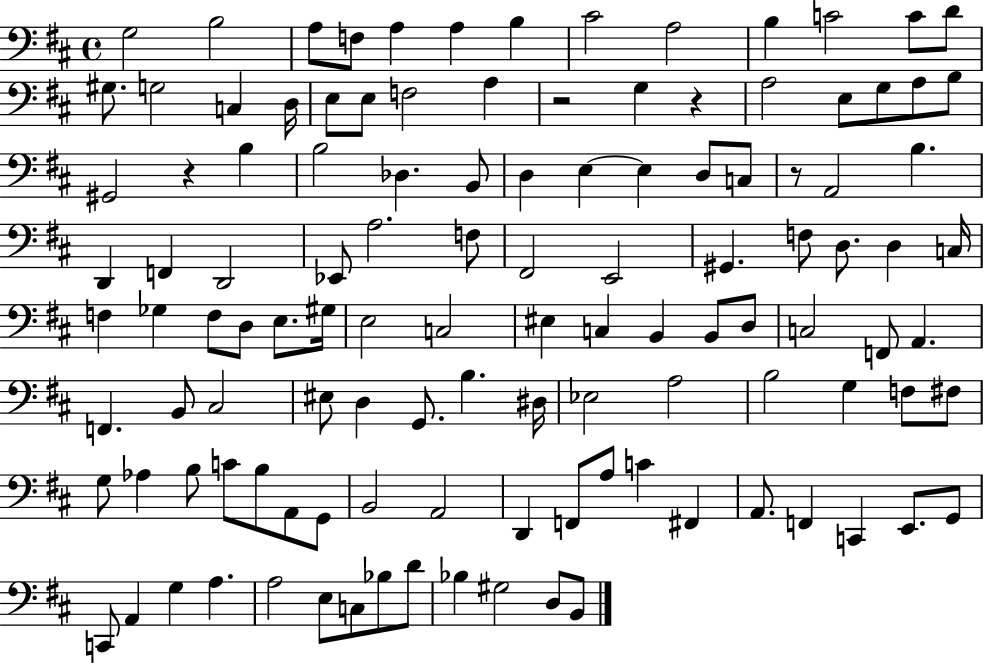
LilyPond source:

{
  \clef bass
  \time 4/4
  \defaultTimeSignature
  \key d \major
  g2 b2 | a8 f8 a4 a4 b4 | cis'2 a2 | b4 c'2 c'8 d'8 | \break gis8. g2 c4 d16 | e8 e8 f2 a4 | r2 g4 r4 | a2 e8 g8 a8 b8 | \break gis,2 r4 b4 | b2 des4. b,8 | d4 e4~ e4 d8 c8 | r8 a,2 b4. | \break d,4 f,4 d,2 | ees,8 a2. f8 | fis,2 e,2 | gis,4. f8 d8. d4 c16 | \break f4 ges4 f8 d8 e8. gis16 | e2 c2 | eis4 c4 b,4 b,8 d8 | c2 f,8 a,4. | \break f,4. b,8 cis2 | eis8 d4 g,8. b4. dis16 | ees2 a2 | b2 g4 f8 fis8 | \break g8 aes4 b8 c'8 b8 a,8 g,8 | b,2 a,2 | d,4 f,8 a8 c'4 fis,4 | a,8. f,4 c,4 e,8. g,8 | \break c,8 a,4 g4 a4. | a2 e8 c8 bes8 d'8 | bes4 gis2 d8 b,8 | \bar "|."
}